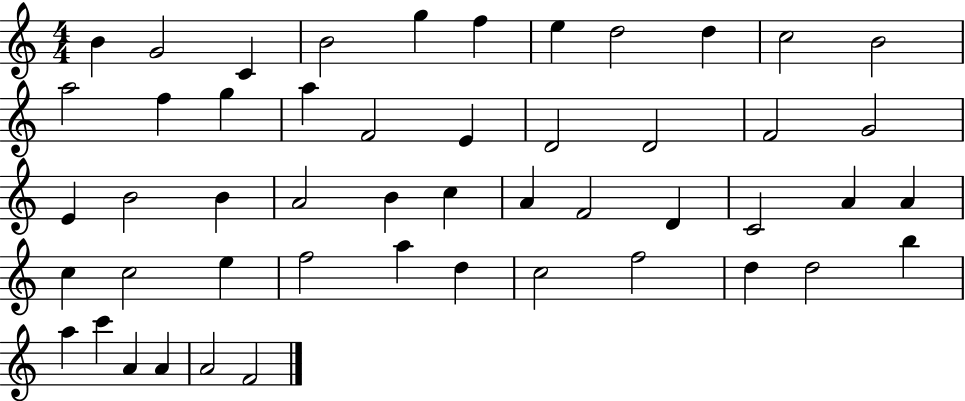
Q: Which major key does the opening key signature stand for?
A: C major